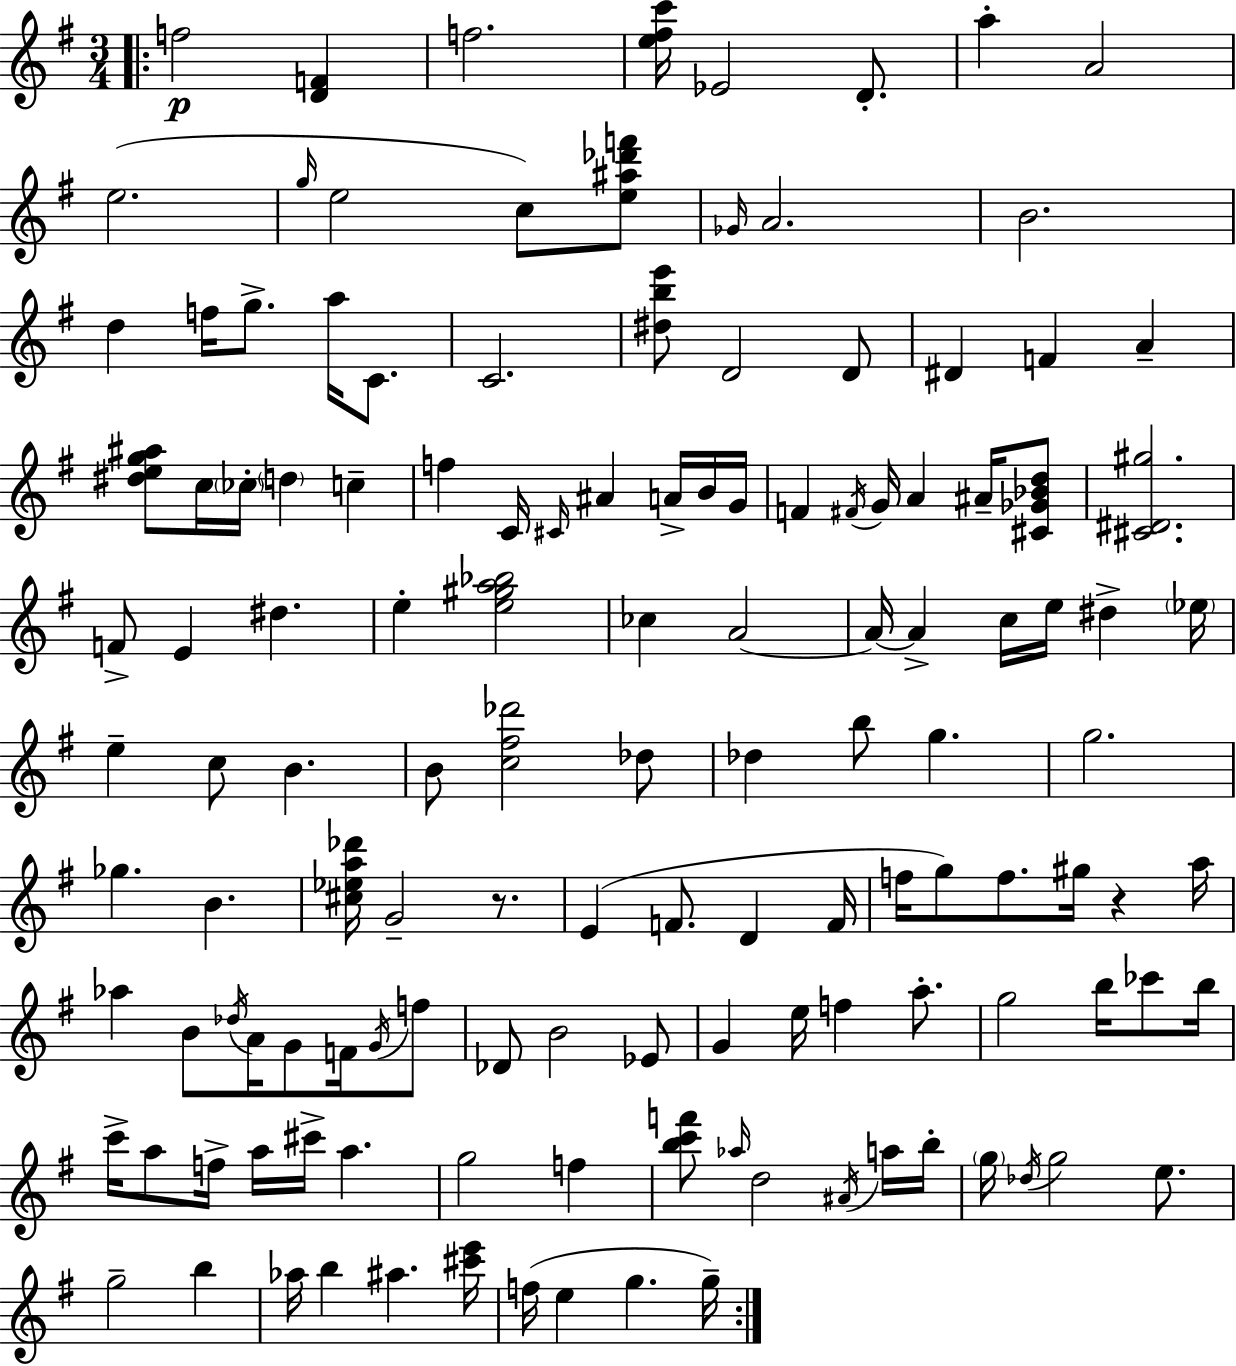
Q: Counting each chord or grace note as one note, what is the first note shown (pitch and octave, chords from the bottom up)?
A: F5